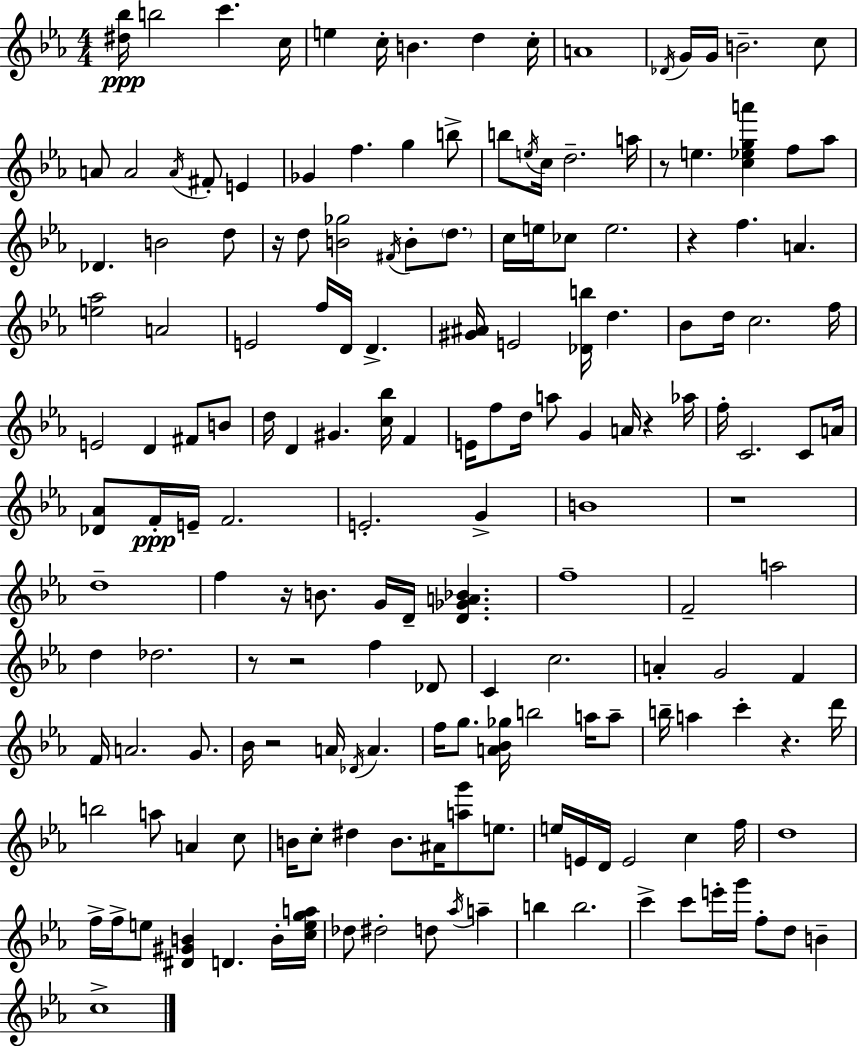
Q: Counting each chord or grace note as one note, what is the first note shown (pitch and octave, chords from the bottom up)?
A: [D#5,Bb5]